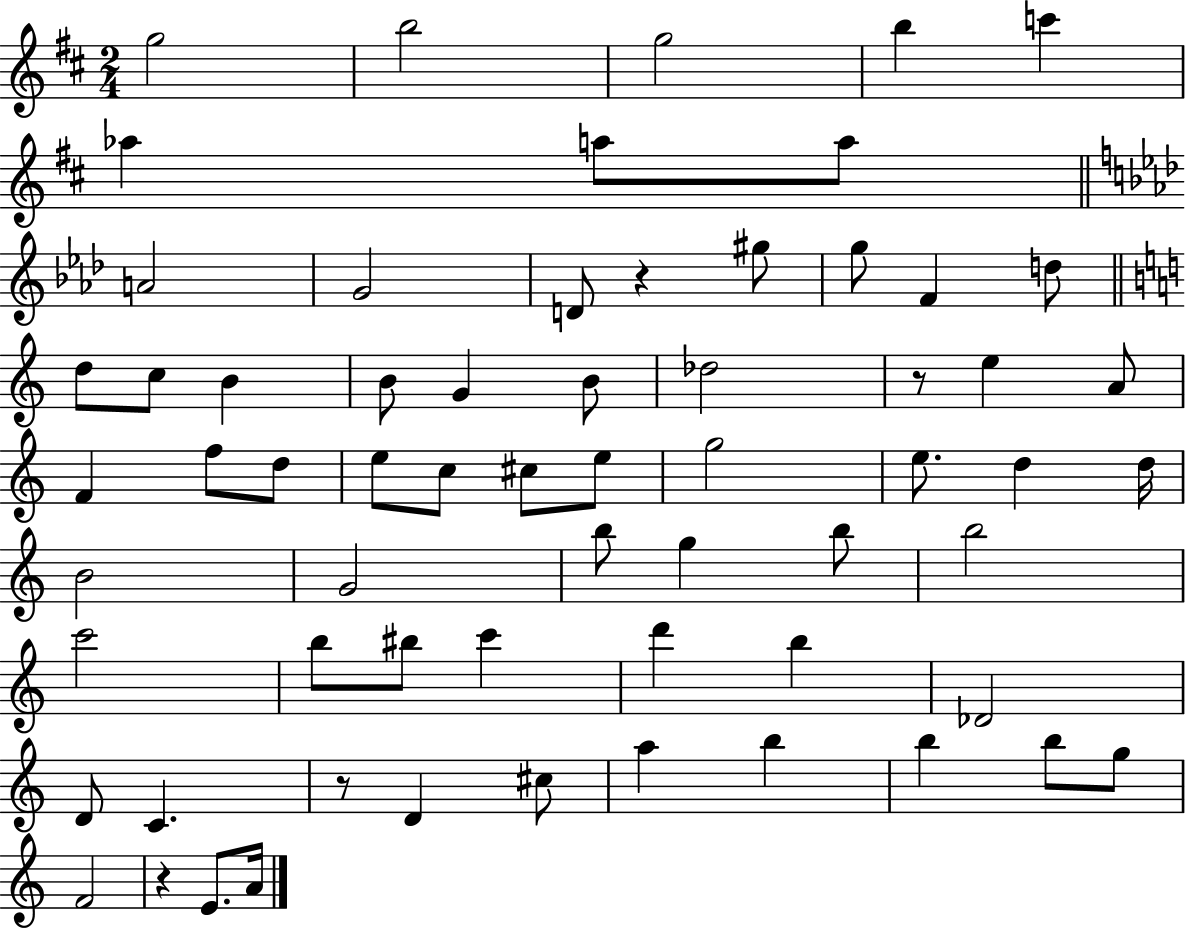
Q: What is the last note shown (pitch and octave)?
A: A4